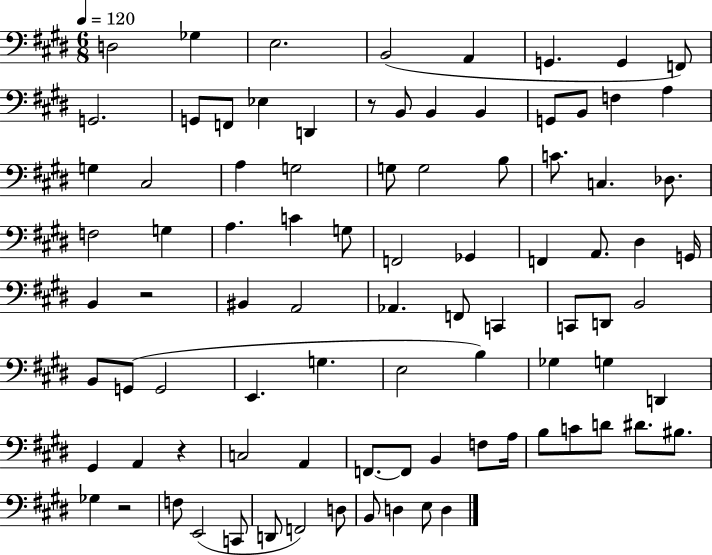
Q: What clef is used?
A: bass